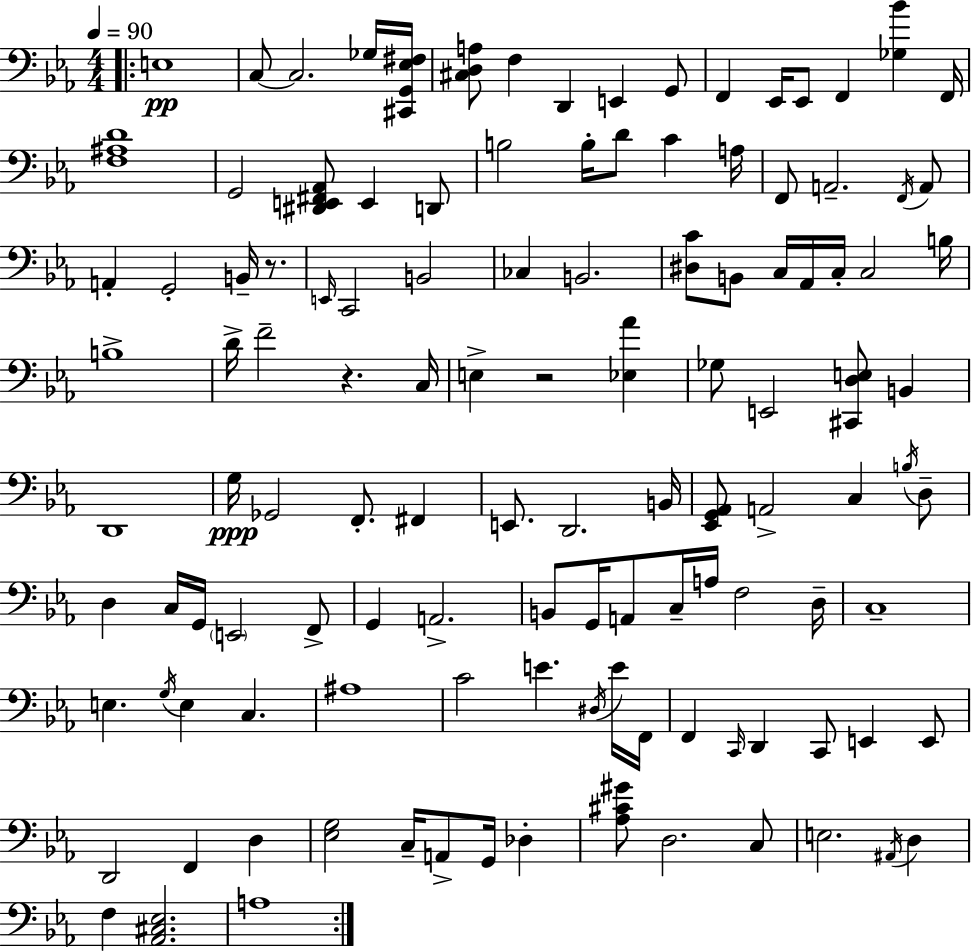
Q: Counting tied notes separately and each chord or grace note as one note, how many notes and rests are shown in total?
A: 119